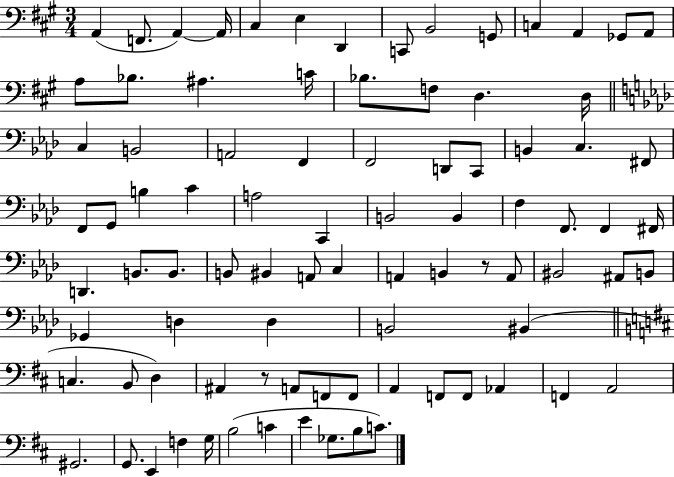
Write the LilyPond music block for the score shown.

{
  \clef bass
  \numericTimeSignature
  \time 3/4
  \key a \major
  a,4( f,8. a,4~) a,16 | cis4 e4 d,4 | c,8 b,2 g,8 | c4 a,4 ges,8 a,8 | \break a8 bes8. ais4. c'16 | bes8. f8 d4. d16 | \bar "||" \break \key aes \major c4 b,2 | a,2 f,4 | f,2 d,8 c,8 | b,4 c4. fis,8 | \break f,8 g,8 b4 c'4 | a2 c,4 | b,2 b,4 | f4 f,8. f,4 fis,16 | \break d,4. b,8. b,8. | b,8 bis,4 a,8 c4 | a,4 b,4 r8 a,8 | bis,2 ais,8 b,8 | \break ges,4 d4 d4 | b,2 bis,4( | \bar "||" \break \key d \major c4. b,8 d4) | ais,4 r8 a,8 f,8 f,8 | a,4 f,8 f,8 aes,4 | f,4 a,2 | \break gis,2. | g,8. e,4 f4 g16 | b2( c'4 | e'4 ges8. b8 c'8.) | \break \bar "|."
}